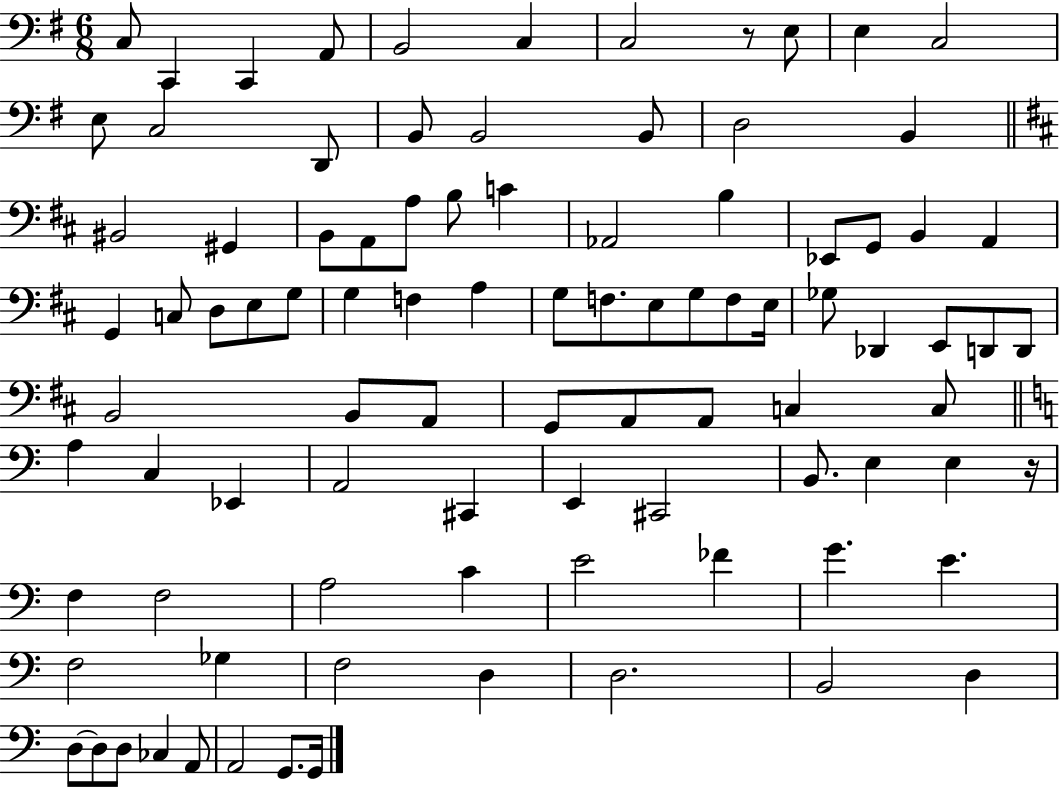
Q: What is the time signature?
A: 6/8